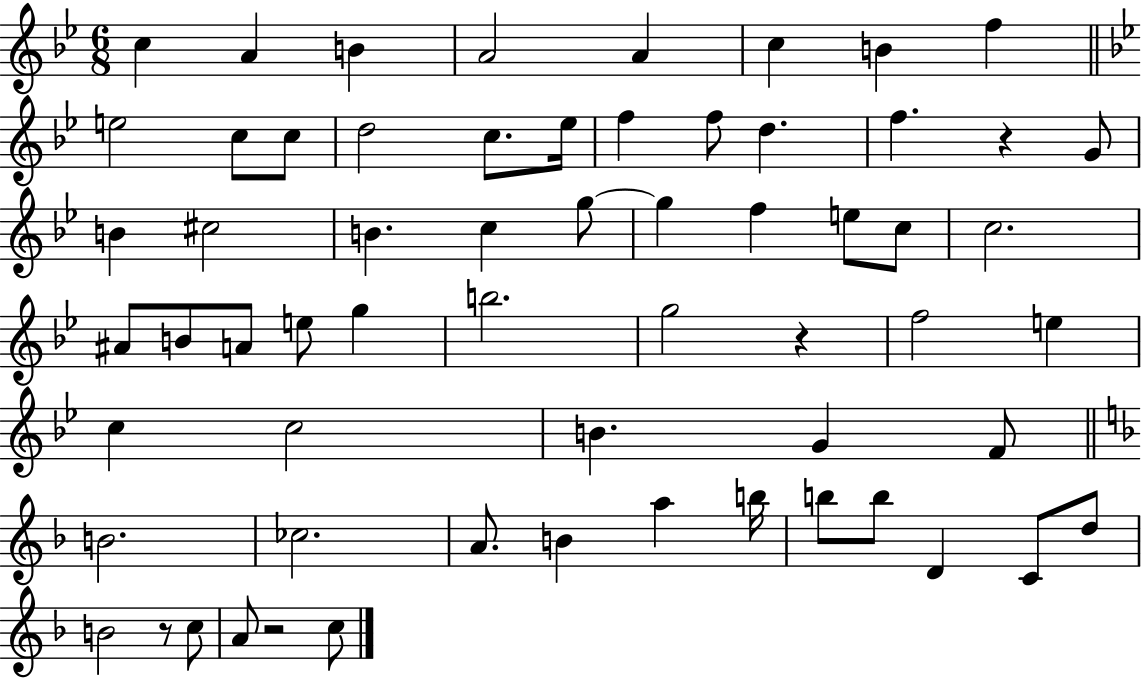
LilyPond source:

{
  \clef treble
  \numericTimeSignature
  \time 6/8
  \key bes \major
  c''4 a'4 b'4 | a'2 a'4 | c''4 b'4 f''4 | \bar "||" \break \key g \minor e''2 c''8 c''8 | d''2 c''8. ees''16 | f''4 f''8 d''4. | f''4. r4 g'8 | \break b'4 cis''2 | b'4. c''4 g''8~ | g''4 f''4 e''8 c''8 | c''2. | \break ais'8 b'8 a'8 e''8 g''4 | b''2. | g''2 r4 | f''2 e''4 | \break c''4 c''2 | b'4. g'4 f'8 | \bar "||" \break \key f \major b'2. | ces''2. | a'8. b'4 a''4 b''16 | b''8 b''8 d'4 c'8 d''8 | \break b'2 r8 c''8 | a'8 r2 c''8 | \bar "|."
}